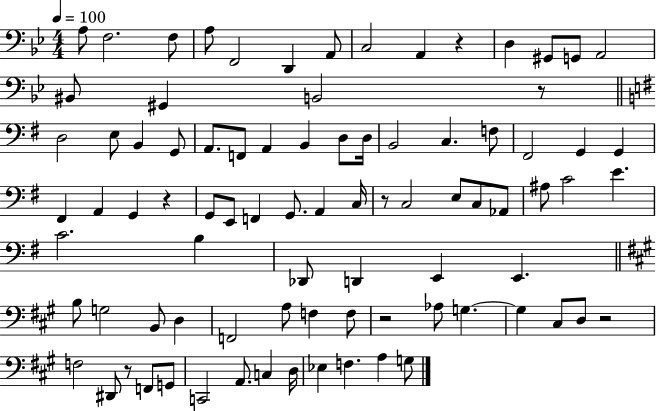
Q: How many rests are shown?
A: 7